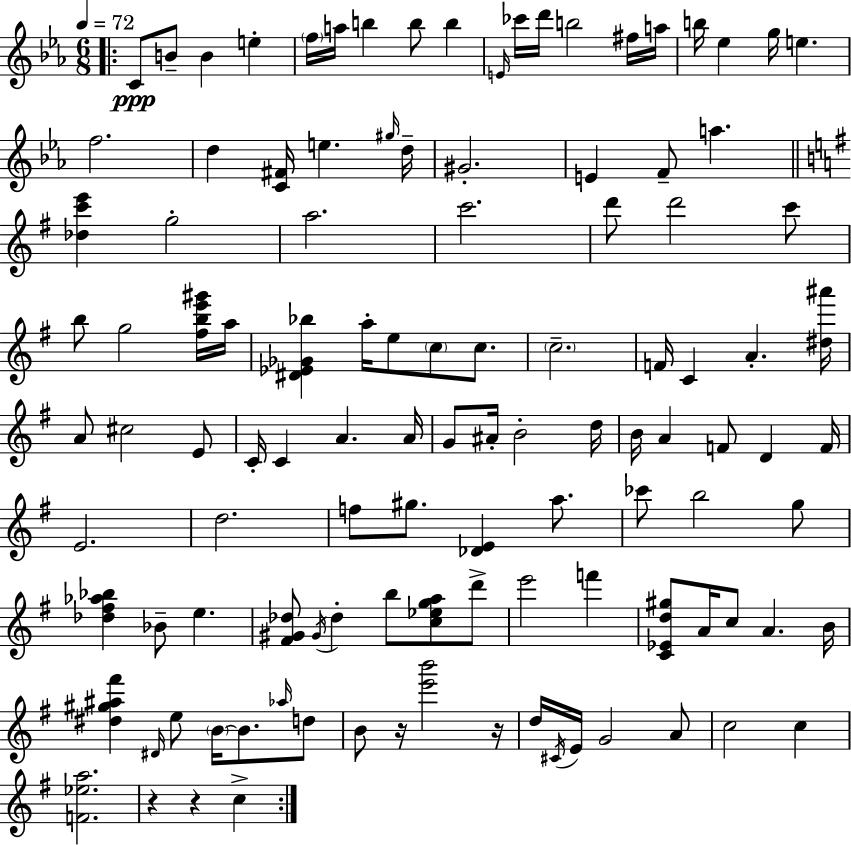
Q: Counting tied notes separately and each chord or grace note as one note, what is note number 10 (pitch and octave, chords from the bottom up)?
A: E4